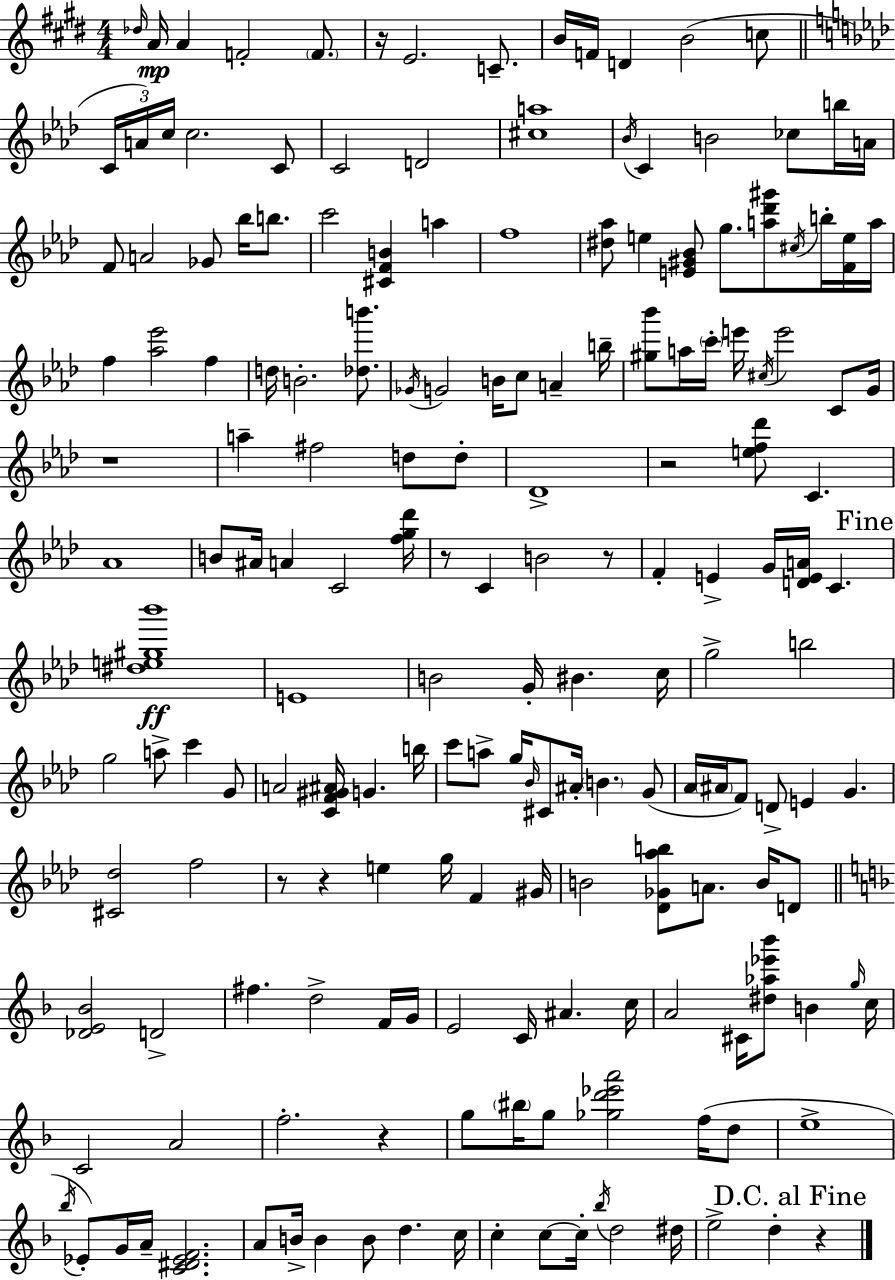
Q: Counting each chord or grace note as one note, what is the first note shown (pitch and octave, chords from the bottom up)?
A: Db5